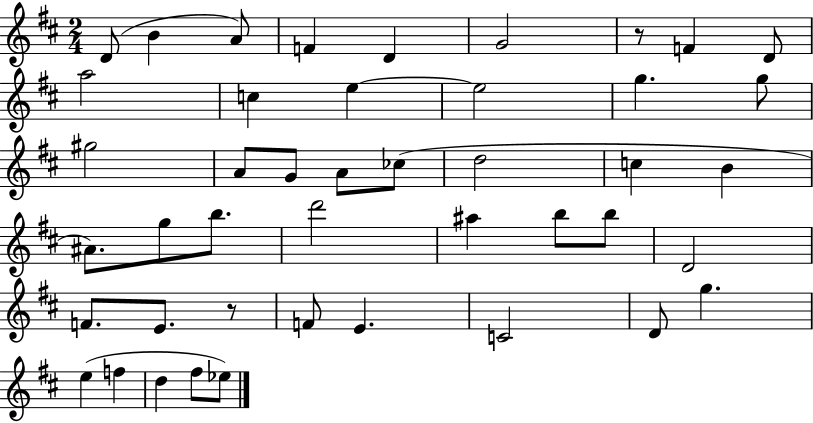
{
  \clef treble
  \numericTimeSignature
  \time 2/4
  \key d \major
  d'8( b'4 a'8) | f'4 d'4 | g'2 | r8 f'4 d'8 | \break a''2 | c''4 e''4~ | e''2 | g''4. g''8 | \break gis''2 | a'8 g'8 a'8 ces''8( | d''2 | c''4 b'4 | \break ais'8.) g''8 b''8. | d'''2 | ais''4 b''8 b''8 | d'2 | \break f'8. e'8. r8 | f'8 e'4. | c'2 | d'8 g''4. | \break e''4( f''4 | d''4 fis''8 ees''8) | \bar "|."
}